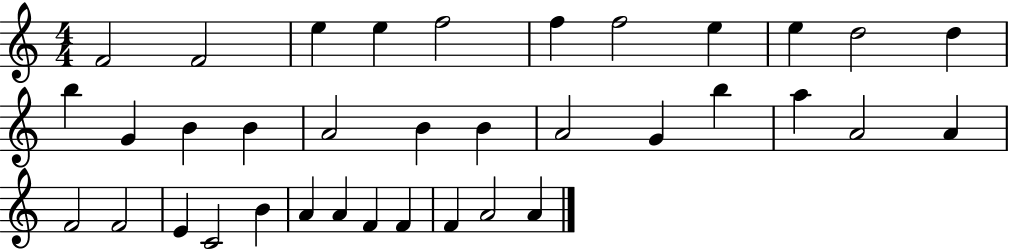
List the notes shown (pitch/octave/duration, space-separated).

F4/h F4/h E5/q E5/q F5/h F5/q F5/h E5/q E5/q D5/h D5/q B5/q G4/q B4/q B4/q A4/h B4/q B4/q A4/h G4/q B5/q A5/q A4/h A4/q F4/h F4/h E4/q C4/h B4/q A4/q A4/q F4/q F4/q F4/q A4/h A4/q